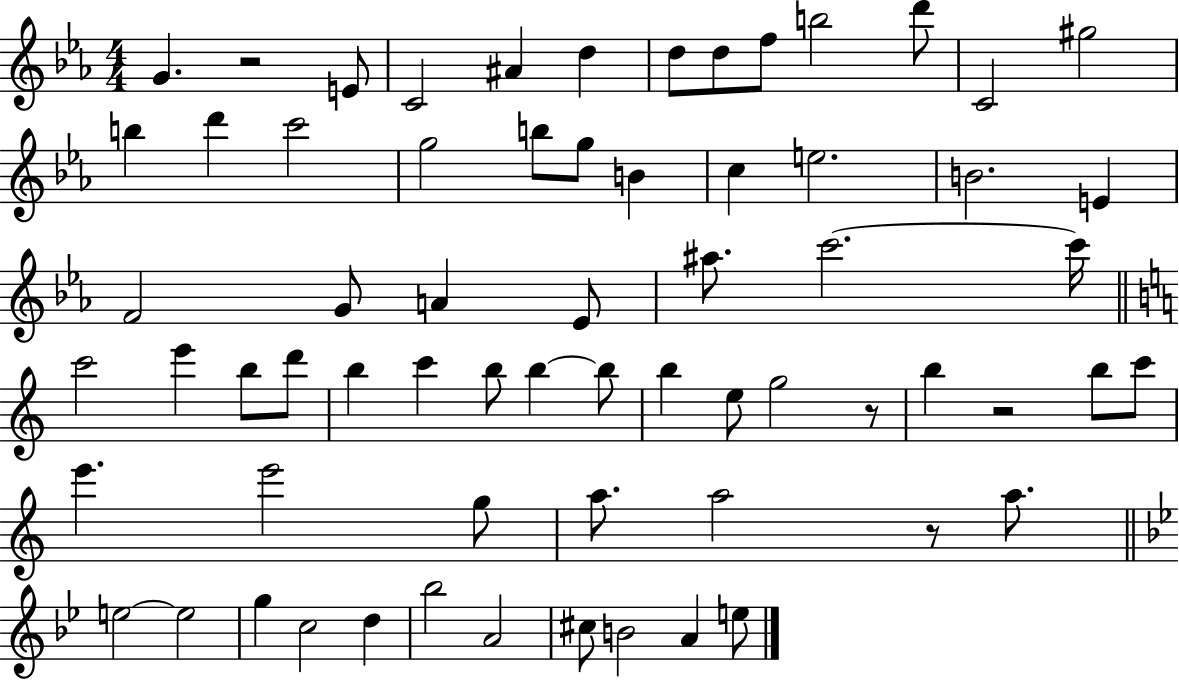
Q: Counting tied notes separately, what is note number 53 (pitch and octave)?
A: E5